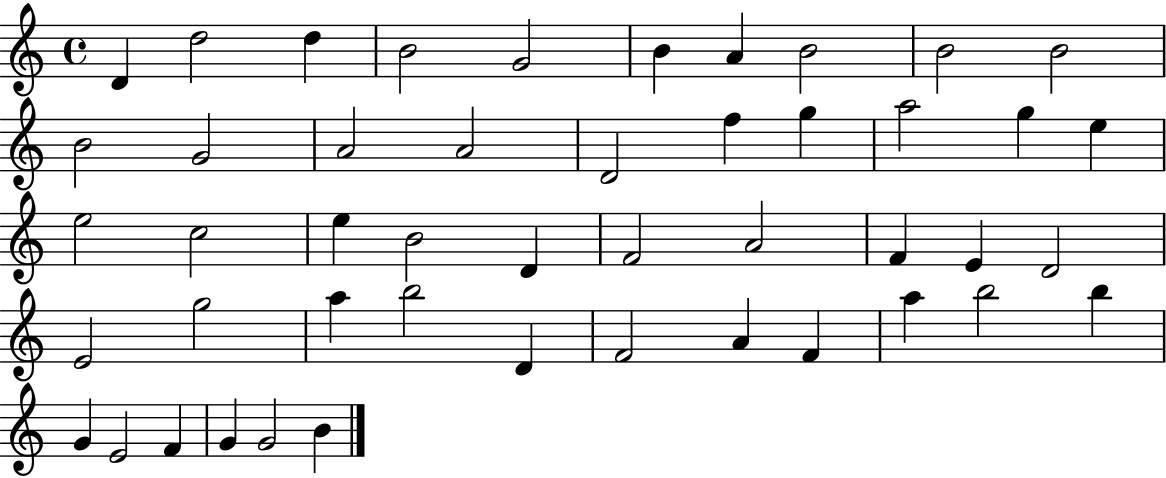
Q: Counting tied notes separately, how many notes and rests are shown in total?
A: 47